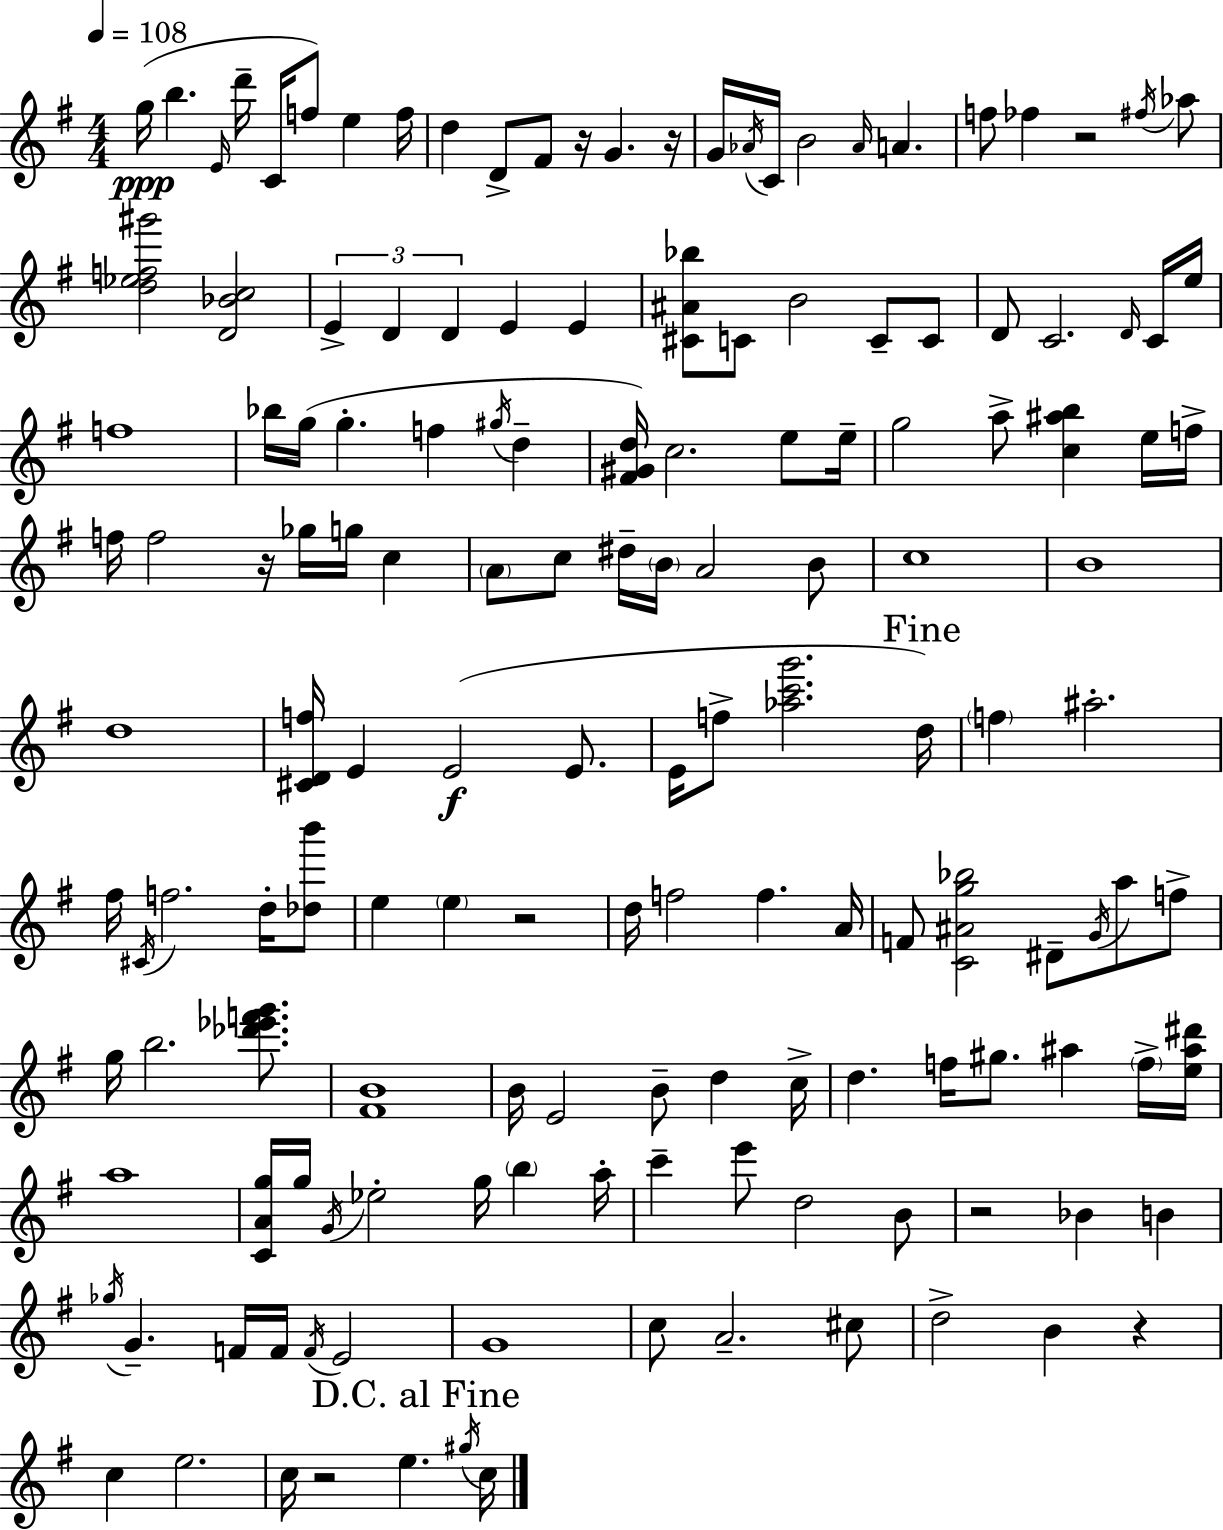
G5/s B5/q. {E4/s} D6/s C4/s F5/e E5/q F5/s D5/q D4/e F#4/e R/s G4/q. R/s G4/s {Ab4/s} C4/s B4/h {Ab4/s} A4/q. F5/e Fb5/q R/h {F#5/s} Ab5/e [D5,Eb5,F5,G#6]/h [D4,Bb4,C5]/h 3(E4/q D4/q D4/q) E4/q E4/q [C#4,A#4,Bb5]/e C4/e B4/h C4/e C4/e D4/e C4/h. {D4/s} C4/s E5/s F5/w Bb5/s G5/s G5/q. F5/q {G#5/s} D5/q [F#4,G#4,D5]/s C5/h. E5/e E5/s G5/h A5/e [C5,A#5,B5]/q E5/s F5/s F5/s F5/h R/s Gb5/s G5/s C5/q A4/e C5/e D#5/s B4/s A4/h B4/e C5/w B4/w D5/w [C#4,D4,F5]/s E4/q E4/h E4/e. E4/s F5/e [Ab5,C6,G6]/h. D5/s F5/q A#5/h. F#5/s {C#4/s} F5/h. D5/s [Db5,B6]/e E5/q E5/q R/h D5/s F5/h F5/q. A4/s F4/e [C4,A#4,G5,Bb5]/h D#4/e {G4/s} A5/e F5/e G5/s B5/h. [Db6,Eb6,F6,G6]/e. [F#4,B4]/w B4/s E4/h B4/e D5/q C5/s D5/q. F5/s G#5/e. A#5/q F5/s [E5,A#5,D#6]/s A5/w [C4,A4,G5]/s G5/s {G4/s} Eb5/h G5/s B5/q A5/s C6/q E6/e D5/h B4/e R/h Bb4/q B4/q {Gb5/s} G4/q. F4/s F4/s {F4/s} E4/h G4/w C5/e A4/h. C#5/e D5/h B4/q R/q C5/q E5/h. C5/s R/h E5/q. {G#5/s} C5/s